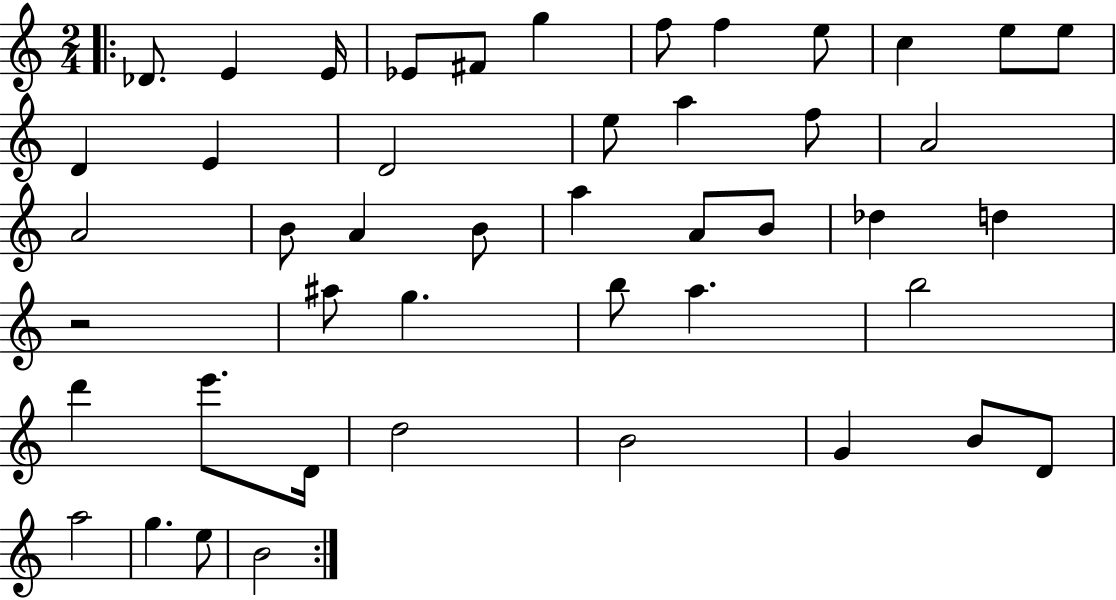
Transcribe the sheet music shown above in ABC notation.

X:1
T:
M:2/4
L:1/8
K:C
|: _D3/2 E2 E/2 | _E ^F g2 | f f2 e | c2 e e |
D2 E2 | D4 | e a2 f | A4 |
A4 | B A2 B | a2 A B | _d2 =d2 |
z4 | ^a g3 | b a3 | b4 |
d'2 e'3/2 D/2 | d4 | B4 | G2 B D |
a4 | g3 e | B4 :|